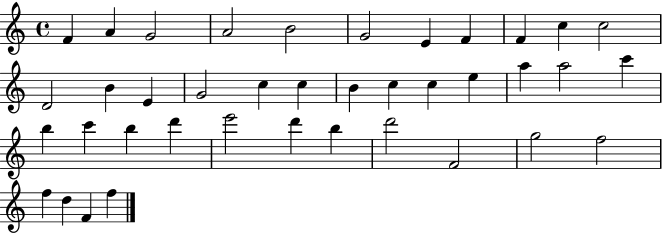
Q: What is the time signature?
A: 4/4